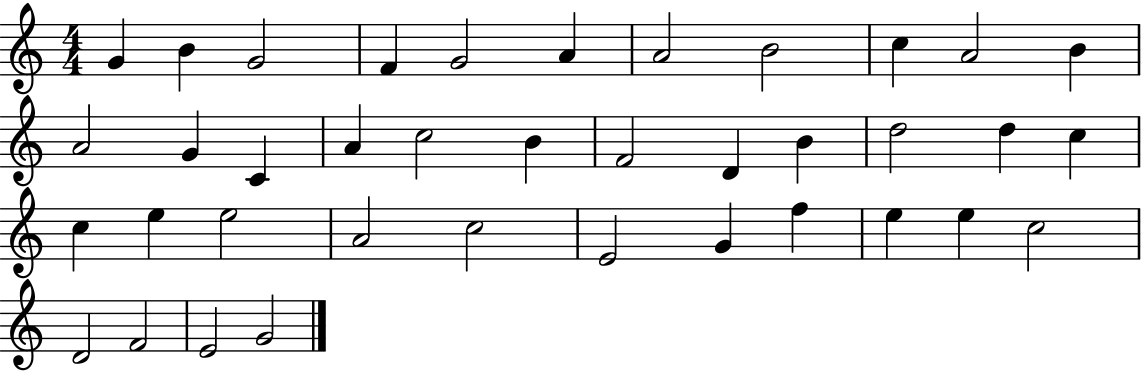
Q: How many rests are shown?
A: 0